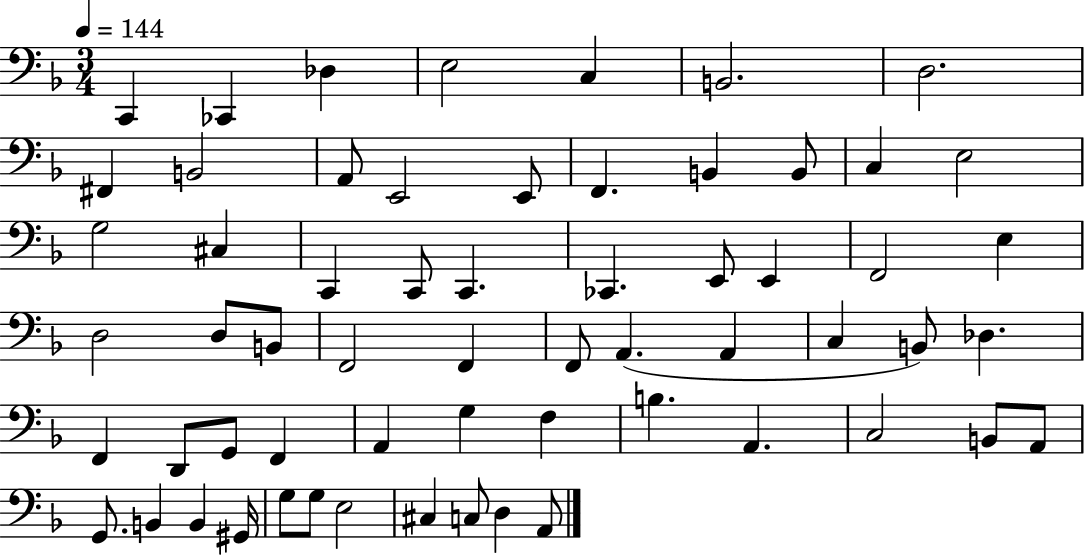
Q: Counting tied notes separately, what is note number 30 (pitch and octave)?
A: B2